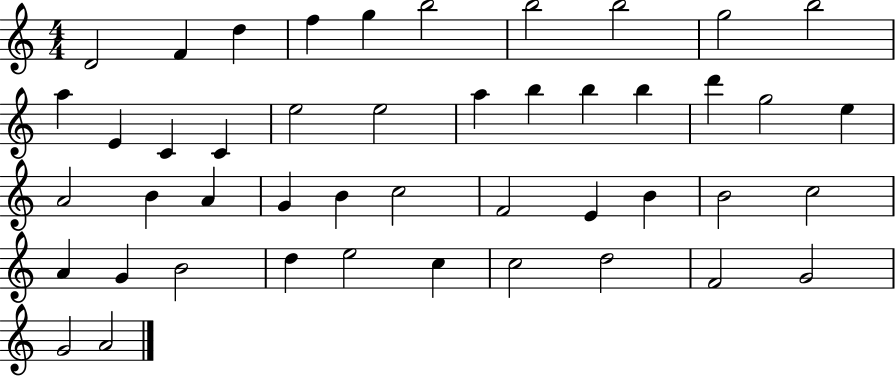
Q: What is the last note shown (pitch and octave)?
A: A4